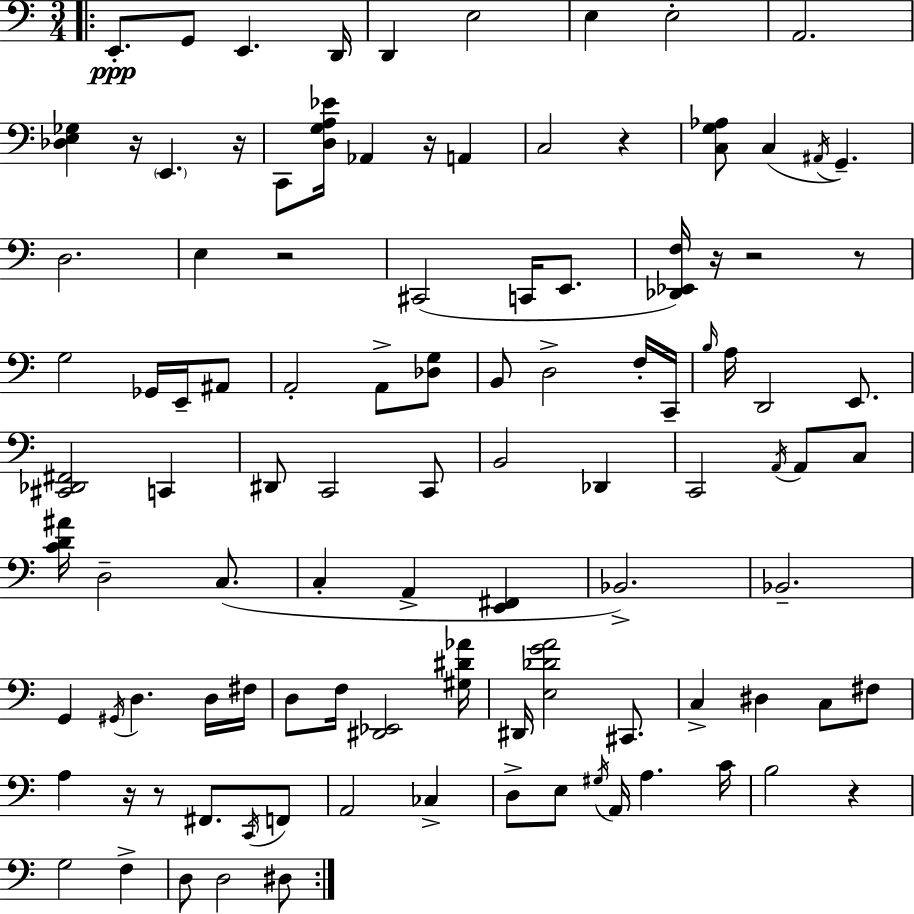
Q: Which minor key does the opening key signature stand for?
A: A minor